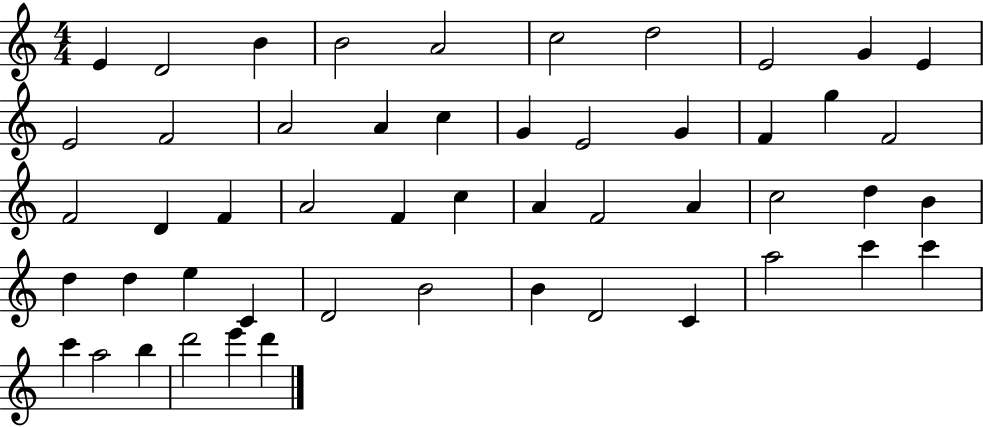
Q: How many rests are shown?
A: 0